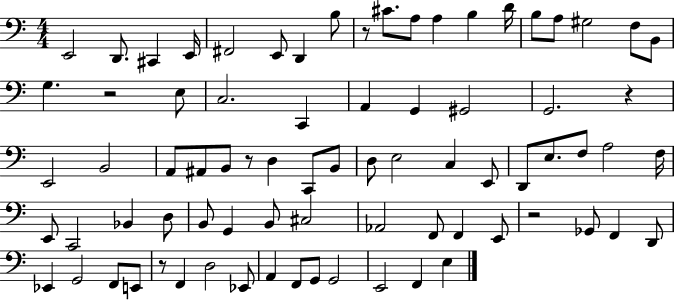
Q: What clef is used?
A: bass